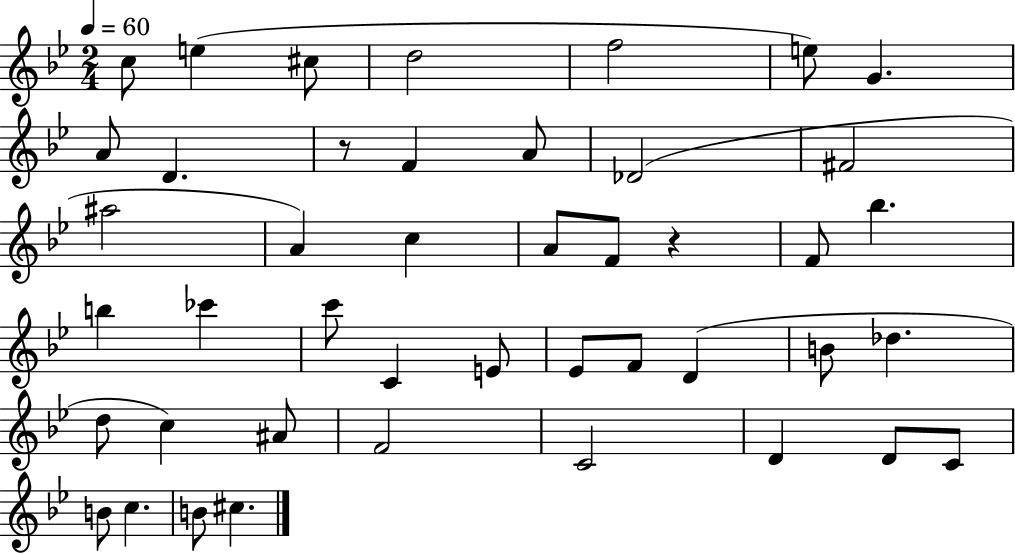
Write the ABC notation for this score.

X:1
T:
M:2/4
L:1/8
Q:1/4=60
K:Bb
c (=e2 ^c | d4 | f4 | =e) G3 |
A D3 | z F2 A | (_D4 | ^F4 |
^a4 | A2) c2 | A F z2 | F b3 |
=b2 _c'2 | c' C2 =E | E F (D2 | =B _d3 |
d c2) ^A | F4 | C4 | D2 D C |
=B c3 | =B ^c3 |]